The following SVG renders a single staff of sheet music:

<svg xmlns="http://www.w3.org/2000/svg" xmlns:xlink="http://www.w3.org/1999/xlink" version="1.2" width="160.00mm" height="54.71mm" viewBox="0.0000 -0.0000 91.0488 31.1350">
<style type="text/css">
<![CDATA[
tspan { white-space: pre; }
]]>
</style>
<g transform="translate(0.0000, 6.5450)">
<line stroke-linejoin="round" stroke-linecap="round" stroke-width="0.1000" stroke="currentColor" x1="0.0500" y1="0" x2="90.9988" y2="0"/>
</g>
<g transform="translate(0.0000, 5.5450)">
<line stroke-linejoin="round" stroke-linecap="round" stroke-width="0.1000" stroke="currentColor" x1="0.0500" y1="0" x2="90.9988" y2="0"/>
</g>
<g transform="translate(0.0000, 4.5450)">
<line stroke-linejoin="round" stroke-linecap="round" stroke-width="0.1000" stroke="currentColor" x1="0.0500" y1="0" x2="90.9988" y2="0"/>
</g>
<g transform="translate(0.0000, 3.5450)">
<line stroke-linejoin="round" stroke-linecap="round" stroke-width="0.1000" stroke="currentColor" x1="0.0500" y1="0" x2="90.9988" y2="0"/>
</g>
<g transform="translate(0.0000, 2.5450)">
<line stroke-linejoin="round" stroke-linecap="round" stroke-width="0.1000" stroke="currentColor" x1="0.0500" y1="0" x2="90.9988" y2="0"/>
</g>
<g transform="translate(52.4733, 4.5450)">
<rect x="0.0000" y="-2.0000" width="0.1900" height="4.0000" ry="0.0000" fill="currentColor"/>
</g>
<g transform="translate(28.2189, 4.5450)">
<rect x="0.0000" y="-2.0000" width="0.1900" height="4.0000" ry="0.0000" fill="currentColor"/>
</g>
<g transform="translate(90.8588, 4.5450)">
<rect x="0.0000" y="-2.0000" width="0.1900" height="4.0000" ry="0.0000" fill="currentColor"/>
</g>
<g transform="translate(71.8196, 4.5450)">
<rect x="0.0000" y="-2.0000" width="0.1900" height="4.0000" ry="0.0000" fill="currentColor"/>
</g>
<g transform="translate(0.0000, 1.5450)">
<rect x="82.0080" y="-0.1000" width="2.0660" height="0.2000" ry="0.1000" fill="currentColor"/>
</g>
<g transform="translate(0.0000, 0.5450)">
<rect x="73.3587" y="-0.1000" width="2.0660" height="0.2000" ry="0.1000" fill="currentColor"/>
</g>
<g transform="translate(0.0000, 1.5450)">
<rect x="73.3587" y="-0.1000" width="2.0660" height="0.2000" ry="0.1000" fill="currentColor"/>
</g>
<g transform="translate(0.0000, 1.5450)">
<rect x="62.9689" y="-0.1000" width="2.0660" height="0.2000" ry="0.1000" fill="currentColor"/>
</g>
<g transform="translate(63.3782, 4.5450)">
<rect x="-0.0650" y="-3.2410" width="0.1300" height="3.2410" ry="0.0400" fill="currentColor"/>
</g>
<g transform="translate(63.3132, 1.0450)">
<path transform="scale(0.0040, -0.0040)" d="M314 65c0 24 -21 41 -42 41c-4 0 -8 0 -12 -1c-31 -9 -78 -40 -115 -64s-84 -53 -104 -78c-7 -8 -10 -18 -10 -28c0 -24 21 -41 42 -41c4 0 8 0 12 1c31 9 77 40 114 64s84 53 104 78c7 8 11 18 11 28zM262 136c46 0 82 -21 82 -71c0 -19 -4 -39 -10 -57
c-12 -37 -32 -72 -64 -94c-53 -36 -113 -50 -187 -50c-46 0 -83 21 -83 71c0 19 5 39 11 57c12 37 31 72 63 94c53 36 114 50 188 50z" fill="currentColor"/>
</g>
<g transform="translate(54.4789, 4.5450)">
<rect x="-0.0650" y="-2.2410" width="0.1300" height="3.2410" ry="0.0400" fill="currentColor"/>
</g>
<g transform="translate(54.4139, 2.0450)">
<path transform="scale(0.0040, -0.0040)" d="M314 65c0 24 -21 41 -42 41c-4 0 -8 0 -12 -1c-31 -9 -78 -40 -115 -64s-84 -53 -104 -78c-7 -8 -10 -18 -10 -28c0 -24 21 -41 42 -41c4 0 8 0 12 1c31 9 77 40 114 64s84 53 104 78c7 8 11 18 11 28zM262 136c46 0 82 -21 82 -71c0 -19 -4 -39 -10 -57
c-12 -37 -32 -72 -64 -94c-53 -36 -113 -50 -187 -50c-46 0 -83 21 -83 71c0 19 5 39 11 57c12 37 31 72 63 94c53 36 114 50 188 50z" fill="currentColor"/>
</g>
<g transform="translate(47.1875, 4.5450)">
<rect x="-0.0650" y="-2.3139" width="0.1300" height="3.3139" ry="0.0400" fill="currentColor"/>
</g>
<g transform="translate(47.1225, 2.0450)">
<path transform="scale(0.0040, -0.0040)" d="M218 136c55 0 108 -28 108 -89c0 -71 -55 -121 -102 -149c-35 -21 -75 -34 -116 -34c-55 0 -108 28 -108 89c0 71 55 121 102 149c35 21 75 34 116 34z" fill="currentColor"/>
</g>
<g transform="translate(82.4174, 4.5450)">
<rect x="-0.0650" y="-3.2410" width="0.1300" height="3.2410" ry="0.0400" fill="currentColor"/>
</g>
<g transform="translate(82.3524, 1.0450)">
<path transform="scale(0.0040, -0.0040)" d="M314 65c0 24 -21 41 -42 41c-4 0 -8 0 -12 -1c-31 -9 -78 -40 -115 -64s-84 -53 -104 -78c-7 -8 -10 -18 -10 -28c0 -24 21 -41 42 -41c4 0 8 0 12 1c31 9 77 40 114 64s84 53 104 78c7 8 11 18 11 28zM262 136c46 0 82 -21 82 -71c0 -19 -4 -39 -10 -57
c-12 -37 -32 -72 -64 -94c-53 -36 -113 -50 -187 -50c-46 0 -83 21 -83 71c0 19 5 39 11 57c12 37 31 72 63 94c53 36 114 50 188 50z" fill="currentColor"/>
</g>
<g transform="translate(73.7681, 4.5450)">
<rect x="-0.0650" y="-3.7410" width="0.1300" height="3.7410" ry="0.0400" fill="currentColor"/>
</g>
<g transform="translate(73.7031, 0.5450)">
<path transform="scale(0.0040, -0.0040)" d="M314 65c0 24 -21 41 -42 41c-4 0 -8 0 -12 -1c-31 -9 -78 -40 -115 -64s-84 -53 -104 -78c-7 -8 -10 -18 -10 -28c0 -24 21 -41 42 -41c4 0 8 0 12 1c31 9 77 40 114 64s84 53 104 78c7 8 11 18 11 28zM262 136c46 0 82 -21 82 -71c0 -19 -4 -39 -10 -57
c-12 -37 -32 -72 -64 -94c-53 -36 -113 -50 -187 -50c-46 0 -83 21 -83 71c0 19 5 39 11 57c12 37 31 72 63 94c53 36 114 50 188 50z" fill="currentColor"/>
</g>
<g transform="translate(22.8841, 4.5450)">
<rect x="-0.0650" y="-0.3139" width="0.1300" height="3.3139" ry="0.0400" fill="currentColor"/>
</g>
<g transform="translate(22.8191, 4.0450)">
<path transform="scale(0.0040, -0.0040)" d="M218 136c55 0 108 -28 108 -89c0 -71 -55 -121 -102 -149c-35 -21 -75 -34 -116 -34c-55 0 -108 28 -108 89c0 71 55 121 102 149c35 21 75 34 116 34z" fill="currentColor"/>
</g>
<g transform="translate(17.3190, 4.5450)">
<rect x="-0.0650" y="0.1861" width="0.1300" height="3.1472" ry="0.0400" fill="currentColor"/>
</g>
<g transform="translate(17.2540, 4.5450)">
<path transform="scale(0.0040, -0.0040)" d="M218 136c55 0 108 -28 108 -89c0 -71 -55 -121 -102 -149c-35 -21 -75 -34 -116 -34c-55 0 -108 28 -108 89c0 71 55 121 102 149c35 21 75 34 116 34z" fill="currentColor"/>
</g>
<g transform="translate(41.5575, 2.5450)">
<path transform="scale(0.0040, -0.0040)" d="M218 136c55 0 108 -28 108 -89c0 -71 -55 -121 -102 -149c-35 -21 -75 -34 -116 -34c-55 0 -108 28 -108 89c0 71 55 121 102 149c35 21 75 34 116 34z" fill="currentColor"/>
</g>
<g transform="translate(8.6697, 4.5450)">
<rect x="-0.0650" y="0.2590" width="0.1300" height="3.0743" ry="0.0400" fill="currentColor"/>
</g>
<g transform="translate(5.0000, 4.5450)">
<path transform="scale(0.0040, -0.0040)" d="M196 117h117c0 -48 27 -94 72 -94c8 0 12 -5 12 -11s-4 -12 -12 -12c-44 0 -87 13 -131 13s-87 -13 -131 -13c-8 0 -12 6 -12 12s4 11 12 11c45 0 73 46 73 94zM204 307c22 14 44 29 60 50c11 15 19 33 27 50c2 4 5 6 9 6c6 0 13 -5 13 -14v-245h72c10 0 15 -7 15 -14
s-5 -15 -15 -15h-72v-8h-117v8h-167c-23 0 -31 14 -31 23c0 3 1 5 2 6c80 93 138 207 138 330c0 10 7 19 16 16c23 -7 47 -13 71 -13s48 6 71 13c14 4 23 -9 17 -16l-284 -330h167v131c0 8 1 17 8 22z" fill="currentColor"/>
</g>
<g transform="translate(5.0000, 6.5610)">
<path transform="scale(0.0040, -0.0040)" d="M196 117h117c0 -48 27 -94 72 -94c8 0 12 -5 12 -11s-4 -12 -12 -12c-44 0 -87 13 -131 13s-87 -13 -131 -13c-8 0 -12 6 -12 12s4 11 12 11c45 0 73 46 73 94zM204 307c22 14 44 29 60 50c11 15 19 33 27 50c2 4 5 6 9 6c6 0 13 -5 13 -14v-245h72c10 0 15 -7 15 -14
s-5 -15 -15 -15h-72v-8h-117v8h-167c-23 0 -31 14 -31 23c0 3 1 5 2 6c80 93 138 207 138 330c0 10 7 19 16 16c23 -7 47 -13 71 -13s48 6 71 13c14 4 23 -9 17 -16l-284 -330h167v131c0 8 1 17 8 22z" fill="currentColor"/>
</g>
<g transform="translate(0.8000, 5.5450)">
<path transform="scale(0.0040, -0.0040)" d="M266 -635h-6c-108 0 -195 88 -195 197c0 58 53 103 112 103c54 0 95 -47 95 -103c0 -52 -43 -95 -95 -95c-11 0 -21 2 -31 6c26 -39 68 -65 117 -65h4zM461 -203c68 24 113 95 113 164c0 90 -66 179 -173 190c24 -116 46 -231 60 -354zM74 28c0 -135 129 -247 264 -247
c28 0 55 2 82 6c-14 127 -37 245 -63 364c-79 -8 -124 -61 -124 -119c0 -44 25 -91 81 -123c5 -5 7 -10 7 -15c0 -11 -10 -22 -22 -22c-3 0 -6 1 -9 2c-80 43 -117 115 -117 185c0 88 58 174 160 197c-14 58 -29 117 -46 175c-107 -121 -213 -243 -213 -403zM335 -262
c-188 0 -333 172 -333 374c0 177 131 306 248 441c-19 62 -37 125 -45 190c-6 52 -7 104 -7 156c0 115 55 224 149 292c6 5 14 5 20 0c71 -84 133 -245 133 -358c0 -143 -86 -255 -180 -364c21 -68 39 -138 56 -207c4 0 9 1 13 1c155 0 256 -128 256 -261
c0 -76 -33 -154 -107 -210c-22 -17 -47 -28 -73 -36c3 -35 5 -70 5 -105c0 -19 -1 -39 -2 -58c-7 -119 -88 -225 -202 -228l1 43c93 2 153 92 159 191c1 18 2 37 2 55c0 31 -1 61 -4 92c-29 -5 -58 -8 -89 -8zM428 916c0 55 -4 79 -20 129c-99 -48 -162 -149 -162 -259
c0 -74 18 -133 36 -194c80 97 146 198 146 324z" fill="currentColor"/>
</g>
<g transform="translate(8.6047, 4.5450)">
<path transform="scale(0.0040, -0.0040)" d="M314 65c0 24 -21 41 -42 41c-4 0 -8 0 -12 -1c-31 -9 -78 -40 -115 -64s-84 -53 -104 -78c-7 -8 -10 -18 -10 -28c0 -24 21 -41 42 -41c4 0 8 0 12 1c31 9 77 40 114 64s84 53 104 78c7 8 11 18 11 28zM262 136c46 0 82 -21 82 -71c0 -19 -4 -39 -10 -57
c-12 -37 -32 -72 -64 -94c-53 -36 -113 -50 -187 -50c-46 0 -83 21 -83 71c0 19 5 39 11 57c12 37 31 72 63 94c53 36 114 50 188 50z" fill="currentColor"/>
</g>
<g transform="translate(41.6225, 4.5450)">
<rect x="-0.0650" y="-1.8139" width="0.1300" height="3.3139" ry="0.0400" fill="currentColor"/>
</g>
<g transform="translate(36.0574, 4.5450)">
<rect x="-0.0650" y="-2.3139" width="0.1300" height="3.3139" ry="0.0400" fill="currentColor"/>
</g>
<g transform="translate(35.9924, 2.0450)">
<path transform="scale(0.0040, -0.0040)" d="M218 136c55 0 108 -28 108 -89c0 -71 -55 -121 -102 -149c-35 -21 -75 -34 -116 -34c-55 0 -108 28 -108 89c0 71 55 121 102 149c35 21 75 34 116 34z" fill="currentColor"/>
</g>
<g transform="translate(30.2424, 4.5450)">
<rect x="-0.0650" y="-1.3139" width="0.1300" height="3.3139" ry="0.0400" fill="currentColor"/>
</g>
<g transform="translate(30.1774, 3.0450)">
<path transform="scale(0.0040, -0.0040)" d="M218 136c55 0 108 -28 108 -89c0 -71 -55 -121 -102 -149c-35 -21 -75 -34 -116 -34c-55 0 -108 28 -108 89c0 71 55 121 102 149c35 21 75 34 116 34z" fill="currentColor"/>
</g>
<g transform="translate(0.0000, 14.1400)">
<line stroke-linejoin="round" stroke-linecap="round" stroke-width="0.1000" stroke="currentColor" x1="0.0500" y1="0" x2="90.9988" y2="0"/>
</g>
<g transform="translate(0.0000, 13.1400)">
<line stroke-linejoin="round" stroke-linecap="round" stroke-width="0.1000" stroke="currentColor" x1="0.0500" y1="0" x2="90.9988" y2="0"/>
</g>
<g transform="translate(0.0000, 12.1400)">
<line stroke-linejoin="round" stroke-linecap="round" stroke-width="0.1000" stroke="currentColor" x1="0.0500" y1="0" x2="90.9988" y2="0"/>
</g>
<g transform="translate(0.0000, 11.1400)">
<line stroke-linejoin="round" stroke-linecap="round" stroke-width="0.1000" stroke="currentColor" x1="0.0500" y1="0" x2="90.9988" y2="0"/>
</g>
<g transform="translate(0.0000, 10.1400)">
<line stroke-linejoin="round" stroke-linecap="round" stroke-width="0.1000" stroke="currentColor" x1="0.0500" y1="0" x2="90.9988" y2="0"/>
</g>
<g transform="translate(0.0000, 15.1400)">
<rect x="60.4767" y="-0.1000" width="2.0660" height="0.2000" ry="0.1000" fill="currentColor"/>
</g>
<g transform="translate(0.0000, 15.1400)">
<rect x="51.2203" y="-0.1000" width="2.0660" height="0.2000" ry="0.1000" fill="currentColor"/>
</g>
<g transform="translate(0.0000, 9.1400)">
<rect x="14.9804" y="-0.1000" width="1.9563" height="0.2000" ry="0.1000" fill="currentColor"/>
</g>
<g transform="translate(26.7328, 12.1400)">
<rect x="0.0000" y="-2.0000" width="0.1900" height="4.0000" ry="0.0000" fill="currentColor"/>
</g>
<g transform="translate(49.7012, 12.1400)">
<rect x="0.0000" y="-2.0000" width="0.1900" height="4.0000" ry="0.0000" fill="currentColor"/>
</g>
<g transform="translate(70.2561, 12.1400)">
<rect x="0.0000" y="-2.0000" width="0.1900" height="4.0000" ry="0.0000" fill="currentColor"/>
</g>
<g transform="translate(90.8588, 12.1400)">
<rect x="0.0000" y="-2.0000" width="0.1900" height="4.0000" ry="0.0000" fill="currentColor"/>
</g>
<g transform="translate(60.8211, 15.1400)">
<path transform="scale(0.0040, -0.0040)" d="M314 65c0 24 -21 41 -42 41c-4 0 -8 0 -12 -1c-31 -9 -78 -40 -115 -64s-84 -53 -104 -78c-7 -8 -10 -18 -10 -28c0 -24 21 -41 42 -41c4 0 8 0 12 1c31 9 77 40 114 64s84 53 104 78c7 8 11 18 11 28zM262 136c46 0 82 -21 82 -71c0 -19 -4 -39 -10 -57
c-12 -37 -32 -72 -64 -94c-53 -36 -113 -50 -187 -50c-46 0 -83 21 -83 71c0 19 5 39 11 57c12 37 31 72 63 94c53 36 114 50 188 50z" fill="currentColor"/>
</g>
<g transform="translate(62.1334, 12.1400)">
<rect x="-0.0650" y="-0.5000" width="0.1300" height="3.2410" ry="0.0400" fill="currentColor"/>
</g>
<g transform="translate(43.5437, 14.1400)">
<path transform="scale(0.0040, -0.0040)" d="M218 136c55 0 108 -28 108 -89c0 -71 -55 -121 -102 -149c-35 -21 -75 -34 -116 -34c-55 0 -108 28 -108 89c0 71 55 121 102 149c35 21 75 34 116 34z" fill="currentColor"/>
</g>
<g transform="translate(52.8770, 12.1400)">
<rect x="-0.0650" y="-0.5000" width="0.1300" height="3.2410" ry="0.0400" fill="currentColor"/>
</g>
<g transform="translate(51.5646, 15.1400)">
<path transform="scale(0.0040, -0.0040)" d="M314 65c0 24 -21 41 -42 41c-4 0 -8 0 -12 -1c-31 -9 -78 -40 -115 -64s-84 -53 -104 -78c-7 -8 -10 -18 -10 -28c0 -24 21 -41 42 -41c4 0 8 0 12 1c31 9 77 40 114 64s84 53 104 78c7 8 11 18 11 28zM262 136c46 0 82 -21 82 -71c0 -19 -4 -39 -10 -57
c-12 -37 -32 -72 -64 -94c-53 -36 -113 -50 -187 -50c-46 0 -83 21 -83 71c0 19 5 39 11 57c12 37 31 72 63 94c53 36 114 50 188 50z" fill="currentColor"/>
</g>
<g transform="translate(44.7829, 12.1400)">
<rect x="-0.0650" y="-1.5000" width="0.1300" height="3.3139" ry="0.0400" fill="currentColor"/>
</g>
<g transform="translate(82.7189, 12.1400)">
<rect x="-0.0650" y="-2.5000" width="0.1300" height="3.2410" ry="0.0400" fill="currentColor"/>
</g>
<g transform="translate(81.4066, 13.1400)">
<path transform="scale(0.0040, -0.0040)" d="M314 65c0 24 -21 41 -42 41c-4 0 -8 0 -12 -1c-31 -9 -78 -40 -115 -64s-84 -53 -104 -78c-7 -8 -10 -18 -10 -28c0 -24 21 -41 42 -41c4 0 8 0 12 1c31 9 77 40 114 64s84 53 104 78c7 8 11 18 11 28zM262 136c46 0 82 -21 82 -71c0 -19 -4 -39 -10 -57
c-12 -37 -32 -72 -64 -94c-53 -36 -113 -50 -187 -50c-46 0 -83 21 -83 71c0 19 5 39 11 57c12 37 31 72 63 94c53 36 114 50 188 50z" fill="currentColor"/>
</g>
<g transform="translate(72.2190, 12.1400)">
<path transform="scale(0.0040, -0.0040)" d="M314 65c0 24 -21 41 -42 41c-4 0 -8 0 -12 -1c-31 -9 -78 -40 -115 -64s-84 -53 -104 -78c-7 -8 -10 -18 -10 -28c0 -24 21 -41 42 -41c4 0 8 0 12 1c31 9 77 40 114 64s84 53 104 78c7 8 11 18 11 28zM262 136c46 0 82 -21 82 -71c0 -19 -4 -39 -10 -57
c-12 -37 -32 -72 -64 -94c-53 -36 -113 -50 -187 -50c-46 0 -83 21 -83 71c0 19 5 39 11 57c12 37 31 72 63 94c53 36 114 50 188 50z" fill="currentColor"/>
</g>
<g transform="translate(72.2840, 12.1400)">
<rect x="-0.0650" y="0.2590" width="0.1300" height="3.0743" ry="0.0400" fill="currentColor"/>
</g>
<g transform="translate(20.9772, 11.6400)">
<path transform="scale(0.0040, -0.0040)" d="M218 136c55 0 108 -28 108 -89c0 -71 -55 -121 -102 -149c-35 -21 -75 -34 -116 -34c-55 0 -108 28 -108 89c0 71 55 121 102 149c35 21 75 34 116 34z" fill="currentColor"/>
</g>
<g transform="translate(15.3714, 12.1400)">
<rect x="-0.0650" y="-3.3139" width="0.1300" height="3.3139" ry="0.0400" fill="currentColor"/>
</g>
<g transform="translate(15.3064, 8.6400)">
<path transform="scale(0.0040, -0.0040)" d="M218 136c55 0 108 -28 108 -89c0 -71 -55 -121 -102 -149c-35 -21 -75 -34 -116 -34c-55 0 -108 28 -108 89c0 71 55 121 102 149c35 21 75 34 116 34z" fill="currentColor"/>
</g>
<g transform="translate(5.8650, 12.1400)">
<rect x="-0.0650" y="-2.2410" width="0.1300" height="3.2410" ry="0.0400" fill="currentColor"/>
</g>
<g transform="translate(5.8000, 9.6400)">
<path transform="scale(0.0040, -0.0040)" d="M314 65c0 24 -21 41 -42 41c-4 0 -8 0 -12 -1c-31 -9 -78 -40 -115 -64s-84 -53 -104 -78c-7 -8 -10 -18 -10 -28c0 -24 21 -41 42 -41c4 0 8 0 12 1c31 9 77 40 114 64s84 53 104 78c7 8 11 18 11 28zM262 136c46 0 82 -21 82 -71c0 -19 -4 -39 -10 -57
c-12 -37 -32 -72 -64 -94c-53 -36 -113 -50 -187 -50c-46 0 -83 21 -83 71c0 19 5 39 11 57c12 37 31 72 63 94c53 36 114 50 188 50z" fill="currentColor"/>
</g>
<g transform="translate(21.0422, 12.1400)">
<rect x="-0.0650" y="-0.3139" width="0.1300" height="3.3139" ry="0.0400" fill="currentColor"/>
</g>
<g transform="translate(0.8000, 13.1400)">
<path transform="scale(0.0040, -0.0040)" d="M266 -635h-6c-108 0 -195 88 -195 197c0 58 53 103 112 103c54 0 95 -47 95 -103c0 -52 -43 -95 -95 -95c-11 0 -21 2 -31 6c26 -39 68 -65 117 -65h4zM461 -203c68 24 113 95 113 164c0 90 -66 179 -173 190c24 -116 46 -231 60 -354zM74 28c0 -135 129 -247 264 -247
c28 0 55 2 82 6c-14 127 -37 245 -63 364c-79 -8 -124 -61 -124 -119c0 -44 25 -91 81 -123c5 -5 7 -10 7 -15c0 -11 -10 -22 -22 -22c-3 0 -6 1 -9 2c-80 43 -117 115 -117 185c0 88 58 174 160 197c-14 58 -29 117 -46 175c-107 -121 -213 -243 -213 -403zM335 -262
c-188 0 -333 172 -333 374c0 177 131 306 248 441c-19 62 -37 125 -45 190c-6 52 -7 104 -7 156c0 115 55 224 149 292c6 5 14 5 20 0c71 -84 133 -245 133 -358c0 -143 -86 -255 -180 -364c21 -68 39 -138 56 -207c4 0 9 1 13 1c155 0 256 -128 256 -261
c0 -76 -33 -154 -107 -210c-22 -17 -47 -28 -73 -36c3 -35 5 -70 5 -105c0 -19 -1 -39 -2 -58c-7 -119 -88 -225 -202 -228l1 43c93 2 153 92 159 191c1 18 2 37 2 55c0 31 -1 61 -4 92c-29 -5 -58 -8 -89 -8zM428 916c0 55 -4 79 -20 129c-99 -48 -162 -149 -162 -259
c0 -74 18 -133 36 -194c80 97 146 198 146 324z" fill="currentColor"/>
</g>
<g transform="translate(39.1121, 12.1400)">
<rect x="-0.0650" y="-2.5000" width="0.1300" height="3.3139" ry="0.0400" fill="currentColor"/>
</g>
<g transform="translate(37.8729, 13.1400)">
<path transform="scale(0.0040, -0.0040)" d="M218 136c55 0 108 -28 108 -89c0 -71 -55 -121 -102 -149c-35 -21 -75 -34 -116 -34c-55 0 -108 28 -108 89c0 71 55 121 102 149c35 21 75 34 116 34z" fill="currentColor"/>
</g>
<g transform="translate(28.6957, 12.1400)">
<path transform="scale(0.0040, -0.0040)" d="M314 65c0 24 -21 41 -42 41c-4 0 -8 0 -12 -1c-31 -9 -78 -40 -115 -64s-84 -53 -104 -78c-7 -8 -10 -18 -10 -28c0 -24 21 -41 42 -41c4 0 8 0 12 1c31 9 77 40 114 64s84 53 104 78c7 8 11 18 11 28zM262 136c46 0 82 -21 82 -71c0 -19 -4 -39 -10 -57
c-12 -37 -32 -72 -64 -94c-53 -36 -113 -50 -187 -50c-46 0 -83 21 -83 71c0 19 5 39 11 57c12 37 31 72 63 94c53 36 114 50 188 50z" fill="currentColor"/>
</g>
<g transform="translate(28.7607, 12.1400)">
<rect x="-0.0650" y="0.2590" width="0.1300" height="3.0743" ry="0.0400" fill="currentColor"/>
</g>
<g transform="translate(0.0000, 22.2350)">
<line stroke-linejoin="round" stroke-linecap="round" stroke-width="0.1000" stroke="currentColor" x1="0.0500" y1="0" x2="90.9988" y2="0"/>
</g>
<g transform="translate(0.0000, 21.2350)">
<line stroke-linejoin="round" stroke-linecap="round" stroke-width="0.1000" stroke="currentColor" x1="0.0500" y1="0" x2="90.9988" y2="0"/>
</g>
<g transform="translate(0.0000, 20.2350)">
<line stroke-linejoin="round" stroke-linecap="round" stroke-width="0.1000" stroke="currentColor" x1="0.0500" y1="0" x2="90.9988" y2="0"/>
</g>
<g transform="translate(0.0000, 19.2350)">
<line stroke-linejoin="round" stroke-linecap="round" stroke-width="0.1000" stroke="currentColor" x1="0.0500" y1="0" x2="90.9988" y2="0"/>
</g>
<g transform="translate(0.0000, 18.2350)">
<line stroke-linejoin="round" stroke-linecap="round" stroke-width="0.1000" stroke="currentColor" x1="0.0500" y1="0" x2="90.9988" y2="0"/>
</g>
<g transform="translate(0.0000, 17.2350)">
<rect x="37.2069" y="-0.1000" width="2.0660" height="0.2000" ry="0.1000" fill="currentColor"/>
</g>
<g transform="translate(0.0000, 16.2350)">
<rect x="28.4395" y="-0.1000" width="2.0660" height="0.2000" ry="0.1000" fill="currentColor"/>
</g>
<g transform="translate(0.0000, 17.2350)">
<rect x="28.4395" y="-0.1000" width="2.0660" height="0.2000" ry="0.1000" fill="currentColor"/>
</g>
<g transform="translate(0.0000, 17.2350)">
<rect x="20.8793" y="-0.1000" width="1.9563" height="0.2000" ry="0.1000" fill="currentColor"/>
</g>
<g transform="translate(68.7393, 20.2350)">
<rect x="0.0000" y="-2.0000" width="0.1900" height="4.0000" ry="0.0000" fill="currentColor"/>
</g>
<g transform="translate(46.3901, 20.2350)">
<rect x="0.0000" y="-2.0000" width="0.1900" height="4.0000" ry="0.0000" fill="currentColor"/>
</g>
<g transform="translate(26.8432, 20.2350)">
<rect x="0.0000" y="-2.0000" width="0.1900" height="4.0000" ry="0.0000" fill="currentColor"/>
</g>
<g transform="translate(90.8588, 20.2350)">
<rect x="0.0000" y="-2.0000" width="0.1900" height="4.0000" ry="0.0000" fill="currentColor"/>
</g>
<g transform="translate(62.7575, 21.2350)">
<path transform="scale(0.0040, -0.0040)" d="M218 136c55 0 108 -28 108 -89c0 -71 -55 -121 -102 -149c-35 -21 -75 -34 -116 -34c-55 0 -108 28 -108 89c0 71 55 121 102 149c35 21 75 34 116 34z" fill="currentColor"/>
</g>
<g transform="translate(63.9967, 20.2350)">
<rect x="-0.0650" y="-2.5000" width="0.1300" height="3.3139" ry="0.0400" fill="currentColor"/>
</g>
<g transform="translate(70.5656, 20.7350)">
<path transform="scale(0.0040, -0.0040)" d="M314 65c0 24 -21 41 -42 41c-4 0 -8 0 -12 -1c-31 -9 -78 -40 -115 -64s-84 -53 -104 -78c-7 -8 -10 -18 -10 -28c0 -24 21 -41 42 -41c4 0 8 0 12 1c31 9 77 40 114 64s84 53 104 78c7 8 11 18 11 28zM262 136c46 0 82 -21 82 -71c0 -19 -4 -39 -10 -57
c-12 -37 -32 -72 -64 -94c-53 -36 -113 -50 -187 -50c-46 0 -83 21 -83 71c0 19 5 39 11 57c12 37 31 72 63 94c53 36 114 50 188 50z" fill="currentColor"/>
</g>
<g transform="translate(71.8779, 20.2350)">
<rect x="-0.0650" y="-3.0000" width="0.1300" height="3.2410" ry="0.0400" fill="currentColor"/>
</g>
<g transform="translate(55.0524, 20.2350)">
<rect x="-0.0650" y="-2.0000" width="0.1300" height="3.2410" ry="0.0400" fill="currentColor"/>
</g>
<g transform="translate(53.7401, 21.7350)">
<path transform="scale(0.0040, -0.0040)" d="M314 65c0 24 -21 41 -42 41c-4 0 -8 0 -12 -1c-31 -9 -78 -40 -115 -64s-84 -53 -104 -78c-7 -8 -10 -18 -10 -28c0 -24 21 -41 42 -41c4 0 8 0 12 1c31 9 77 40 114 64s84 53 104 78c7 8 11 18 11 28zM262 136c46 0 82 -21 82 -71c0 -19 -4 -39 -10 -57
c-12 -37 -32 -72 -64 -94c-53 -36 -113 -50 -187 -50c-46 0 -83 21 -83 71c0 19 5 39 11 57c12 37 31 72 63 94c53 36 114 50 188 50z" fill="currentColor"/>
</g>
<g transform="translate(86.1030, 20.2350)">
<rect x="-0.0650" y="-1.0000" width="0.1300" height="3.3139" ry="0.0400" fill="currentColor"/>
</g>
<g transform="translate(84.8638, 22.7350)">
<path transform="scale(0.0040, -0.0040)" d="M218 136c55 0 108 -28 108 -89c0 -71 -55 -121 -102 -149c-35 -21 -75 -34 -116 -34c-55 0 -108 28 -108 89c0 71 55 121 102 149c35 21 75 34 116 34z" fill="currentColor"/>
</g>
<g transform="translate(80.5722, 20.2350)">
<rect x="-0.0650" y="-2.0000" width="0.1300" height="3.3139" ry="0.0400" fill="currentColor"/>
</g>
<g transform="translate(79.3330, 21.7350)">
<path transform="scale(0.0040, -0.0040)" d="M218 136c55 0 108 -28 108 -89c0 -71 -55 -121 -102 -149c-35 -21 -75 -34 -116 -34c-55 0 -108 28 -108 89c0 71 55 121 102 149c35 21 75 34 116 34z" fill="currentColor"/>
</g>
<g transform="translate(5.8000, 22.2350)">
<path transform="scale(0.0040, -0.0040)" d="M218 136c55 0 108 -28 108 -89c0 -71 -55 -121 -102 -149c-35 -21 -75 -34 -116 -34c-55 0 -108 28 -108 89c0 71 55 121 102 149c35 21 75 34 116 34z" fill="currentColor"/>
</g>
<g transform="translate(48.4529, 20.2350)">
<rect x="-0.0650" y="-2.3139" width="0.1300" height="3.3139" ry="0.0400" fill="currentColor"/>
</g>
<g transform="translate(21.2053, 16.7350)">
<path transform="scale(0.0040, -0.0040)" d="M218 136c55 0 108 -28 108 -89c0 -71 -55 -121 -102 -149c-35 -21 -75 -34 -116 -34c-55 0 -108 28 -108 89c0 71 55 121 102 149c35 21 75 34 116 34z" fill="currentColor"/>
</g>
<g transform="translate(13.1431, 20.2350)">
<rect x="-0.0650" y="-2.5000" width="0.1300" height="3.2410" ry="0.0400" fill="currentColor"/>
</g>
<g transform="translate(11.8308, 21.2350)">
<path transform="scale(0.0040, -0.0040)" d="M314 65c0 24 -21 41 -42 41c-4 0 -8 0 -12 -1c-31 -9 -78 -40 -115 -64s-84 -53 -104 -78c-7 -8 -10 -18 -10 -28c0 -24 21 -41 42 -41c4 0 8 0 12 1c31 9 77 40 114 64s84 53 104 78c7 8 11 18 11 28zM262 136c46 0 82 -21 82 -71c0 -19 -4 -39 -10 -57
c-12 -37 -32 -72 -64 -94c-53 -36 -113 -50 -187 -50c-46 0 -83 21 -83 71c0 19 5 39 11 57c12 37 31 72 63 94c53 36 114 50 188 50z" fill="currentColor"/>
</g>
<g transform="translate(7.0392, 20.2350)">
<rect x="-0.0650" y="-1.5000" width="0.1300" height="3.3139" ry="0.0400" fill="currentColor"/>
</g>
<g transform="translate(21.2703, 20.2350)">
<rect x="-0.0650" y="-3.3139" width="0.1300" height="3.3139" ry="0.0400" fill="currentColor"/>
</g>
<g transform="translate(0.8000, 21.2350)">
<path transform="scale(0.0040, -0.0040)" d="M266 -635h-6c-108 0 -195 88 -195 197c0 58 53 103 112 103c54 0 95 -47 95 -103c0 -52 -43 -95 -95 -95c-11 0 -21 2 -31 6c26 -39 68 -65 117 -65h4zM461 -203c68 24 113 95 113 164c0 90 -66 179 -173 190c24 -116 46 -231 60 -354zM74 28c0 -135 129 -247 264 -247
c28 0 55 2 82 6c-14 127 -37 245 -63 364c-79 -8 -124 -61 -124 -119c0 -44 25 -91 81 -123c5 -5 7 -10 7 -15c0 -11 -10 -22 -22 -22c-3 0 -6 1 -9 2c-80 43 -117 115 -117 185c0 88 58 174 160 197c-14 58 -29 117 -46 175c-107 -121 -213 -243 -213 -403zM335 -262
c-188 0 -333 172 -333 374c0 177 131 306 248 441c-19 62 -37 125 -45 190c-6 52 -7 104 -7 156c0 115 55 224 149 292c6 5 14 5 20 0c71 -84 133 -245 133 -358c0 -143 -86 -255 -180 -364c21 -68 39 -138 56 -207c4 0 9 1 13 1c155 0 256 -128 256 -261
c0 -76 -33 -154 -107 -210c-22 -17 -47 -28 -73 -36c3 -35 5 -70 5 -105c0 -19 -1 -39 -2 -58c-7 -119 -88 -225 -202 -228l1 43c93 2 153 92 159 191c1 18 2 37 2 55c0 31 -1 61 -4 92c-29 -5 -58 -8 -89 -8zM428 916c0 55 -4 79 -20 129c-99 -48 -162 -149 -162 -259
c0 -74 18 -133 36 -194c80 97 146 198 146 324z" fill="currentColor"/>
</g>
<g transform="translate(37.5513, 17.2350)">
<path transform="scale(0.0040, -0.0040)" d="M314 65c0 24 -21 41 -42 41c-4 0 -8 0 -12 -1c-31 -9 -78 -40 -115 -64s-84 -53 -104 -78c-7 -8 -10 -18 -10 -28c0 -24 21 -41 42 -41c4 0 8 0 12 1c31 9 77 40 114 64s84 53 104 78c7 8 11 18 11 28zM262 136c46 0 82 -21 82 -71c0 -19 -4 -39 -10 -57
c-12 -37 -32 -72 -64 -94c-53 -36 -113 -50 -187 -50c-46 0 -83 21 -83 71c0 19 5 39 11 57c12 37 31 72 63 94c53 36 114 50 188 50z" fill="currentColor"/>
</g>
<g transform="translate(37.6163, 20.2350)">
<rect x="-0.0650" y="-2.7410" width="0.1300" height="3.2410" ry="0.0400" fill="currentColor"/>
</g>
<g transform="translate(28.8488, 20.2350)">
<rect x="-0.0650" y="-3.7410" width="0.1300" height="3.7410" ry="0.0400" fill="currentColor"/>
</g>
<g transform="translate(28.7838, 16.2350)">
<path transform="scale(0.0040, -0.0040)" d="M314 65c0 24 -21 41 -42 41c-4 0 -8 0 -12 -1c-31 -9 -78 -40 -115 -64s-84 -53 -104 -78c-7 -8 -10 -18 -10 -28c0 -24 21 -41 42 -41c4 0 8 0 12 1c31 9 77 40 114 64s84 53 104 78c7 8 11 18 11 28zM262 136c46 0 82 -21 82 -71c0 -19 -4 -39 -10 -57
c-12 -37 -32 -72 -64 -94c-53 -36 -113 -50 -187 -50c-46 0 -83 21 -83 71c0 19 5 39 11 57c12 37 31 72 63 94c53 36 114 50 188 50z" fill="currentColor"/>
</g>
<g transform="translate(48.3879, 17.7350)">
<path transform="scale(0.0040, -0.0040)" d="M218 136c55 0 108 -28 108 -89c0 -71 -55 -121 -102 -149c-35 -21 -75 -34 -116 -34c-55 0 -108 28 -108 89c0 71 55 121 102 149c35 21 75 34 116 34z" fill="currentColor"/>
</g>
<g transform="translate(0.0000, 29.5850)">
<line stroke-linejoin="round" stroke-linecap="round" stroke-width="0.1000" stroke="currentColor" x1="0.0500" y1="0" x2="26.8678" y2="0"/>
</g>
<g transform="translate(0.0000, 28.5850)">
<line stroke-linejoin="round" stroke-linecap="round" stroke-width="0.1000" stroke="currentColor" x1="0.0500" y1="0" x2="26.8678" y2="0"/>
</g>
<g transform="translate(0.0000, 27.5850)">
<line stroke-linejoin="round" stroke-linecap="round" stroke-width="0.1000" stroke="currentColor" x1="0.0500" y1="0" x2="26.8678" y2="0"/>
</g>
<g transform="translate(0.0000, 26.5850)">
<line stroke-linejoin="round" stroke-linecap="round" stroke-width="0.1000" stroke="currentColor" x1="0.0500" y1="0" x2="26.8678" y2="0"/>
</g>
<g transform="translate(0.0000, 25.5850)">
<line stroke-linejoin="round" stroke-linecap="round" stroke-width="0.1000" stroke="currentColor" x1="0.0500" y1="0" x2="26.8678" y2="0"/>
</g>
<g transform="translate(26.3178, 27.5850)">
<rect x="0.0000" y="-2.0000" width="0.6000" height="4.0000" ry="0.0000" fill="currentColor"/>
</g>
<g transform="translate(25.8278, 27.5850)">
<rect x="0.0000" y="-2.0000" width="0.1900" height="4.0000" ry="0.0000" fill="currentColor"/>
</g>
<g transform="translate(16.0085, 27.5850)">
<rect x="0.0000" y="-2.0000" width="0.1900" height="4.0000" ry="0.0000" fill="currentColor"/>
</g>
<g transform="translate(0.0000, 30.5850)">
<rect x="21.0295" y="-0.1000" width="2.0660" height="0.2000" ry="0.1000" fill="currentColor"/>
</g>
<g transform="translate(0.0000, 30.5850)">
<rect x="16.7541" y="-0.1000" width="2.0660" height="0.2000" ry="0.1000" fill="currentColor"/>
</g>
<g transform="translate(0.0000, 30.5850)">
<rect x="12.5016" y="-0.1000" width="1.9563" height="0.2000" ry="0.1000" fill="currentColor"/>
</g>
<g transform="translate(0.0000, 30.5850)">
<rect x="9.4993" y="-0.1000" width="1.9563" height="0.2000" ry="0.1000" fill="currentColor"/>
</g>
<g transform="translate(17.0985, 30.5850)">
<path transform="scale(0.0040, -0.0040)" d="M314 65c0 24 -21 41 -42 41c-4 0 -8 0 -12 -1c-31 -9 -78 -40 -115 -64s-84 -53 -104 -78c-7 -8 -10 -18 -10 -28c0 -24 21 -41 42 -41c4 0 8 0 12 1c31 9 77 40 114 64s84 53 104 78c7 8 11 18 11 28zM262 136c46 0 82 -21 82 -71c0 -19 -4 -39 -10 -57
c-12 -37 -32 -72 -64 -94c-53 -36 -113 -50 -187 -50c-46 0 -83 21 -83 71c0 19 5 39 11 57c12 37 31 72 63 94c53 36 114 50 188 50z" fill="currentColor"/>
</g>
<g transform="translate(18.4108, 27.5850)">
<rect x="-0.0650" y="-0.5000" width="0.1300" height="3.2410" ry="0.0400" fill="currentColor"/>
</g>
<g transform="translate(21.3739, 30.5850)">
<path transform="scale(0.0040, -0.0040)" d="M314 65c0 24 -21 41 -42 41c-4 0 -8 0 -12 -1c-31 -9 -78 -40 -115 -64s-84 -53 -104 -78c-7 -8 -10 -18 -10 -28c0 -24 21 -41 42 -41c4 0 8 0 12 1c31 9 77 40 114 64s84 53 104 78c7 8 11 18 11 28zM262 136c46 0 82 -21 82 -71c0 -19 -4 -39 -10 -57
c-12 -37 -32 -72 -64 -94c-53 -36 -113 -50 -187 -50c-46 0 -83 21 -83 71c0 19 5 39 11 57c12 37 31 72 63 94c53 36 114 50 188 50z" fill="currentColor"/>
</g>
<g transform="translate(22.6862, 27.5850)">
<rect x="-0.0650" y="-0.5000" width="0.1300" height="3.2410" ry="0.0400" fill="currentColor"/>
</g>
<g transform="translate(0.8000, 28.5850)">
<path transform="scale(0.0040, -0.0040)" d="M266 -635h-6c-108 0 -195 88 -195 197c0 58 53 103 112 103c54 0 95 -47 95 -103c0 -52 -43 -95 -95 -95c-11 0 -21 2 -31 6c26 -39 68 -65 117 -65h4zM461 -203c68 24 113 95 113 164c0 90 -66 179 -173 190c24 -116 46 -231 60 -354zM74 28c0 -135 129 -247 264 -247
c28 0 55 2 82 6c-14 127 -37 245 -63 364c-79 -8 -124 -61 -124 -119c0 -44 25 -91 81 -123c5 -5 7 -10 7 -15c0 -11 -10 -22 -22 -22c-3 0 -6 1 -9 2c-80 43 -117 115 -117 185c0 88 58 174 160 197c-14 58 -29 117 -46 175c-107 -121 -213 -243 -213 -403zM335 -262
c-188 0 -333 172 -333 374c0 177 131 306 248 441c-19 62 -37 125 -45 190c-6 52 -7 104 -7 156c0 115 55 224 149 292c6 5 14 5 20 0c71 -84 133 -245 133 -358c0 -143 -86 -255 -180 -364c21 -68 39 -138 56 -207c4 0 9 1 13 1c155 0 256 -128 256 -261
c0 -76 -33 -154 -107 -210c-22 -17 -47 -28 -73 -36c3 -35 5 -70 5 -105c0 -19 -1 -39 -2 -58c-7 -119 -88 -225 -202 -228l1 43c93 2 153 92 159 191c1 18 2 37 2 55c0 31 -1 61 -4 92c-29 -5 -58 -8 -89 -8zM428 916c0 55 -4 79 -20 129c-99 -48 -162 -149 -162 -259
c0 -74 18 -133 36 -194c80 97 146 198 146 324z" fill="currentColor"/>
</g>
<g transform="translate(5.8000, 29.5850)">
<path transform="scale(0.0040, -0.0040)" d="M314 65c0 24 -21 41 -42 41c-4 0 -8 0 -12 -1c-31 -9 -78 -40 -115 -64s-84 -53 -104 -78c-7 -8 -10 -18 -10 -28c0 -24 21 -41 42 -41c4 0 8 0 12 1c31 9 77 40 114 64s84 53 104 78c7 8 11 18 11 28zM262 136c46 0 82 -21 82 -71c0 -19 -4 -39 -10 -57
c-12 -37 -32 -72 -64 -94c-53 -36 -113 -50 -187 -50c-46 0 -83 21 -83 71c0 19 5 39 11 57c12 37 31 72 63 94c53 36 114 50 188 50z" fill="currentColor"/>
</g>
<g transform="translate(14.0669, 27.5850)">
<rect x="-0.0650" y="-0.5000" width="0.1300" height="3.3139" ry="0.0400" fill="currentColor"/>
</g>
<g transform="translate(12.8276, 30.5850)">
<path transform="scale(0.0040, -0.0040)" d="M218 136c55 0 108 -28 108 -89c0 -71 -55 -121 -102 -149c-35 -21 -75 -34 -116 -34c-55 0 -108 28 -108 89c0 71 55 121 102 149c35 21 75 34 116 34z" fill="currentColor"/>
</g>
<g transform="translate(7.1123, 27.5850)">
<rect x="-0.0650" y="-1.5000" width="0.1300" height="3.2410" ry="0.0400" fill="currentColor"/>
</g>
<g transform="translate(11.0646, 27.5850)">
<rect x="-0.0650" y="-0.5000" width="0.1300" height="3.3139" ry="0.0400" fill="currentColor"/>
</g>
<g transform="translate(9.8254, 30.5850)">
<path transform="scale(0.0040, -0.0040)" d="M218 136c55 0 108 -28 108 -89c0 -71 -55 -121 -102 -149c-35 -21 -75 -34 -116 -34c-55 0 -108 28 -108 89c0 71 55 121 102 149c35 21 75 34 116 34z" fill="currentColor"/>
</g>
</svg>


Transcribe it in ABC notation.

X:1
T:
M:4/4
L:1/8
K:C
B4 B2 c2 | e2 g2 f2 g2 | g4 b4 | c'4 b4 |
g4 b2 c2 | B4 G2 E2 | C4 C4 | B4 G4 |
E2 G4 b2 | c'4 a4 | g2 F4 G2 | A4 F2 D2 |
E4 C2 C2 | C4 C4 |]